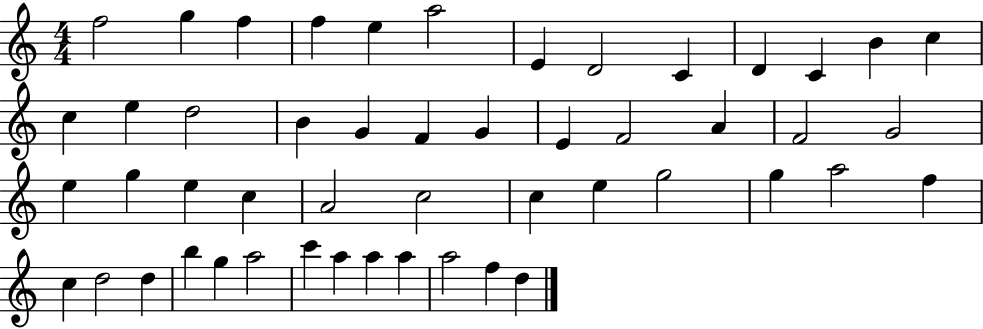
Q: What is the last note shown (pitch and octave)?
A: D5